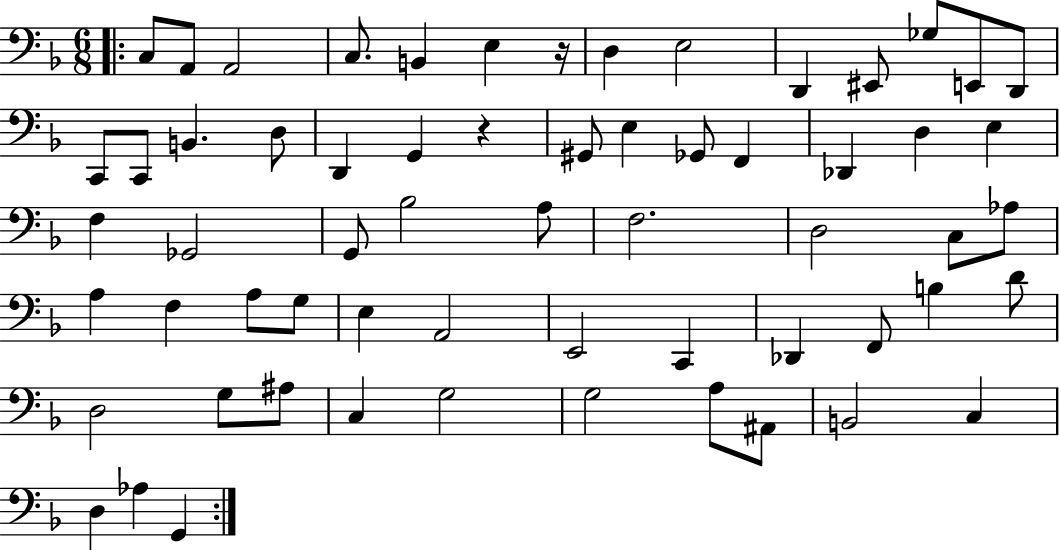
{
  \clef bass
  \numericTimeSignature
  \time 6/8
  \key f \major
  \repeat volta 2 { \bar ".|:" c8 a,8 a,2 | c8. b,4 e4 r16 | d4 e2 | d,4 eis,8 ges8 e,8 d,8 | \break c,8 c,8 b,4. d8 | d,4 g,4 r4 | gis,8 e4 ges,8 f,4 | des,4 d4 e4 | \break f4 ges,2 | g,8 bes2 a8 | f2. | d2 c8 aes8 | \break a4 f4 a8 g8 | e4 a,2 | e,2 c,4 | des,4 f,8 b4 d'8 | \break d2 g8 ais8 | c4 g2 | g2 a8 ais,8 | b,2 c4 | \break d4 aes4 g,4 | }
}